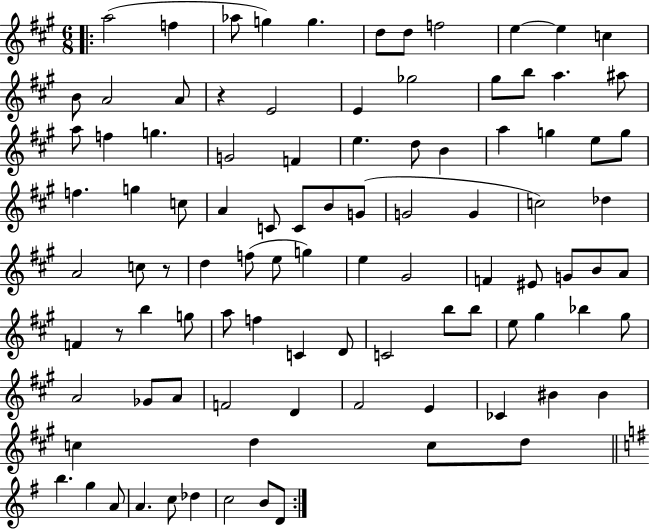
X:1
T:
M:6/8
L:1/8
K:A
|: (a4 =f2 | _a =g2) =g3 | d d =f4 | e2- e2 =c2 |
B A4 A | z2 E4 | E2 _g4 | g b a3 ^a |
a =f2 =g3 | =G4 =F2 | e3 d B2 | a2 =g2 e =g |
=f3 =g2 =c | A2 =C =C B (=G | =G4 =G2 | =c4) _d2 |
A4 =c z | d2 (=f e =g2) | e2 G4 | =F2 ^E =G B A |
=F2 z b2 =g | a =f2 =C2 D | =C4 b b | e g2 _b2 g |
A4 _G A | =F4 D2 | F4 E2 | _C2 ^B2 ^B2 |
=c2 d2 =c d ||
K:Em
b3 g2 A | A3 c _d2 | c4 B D :|